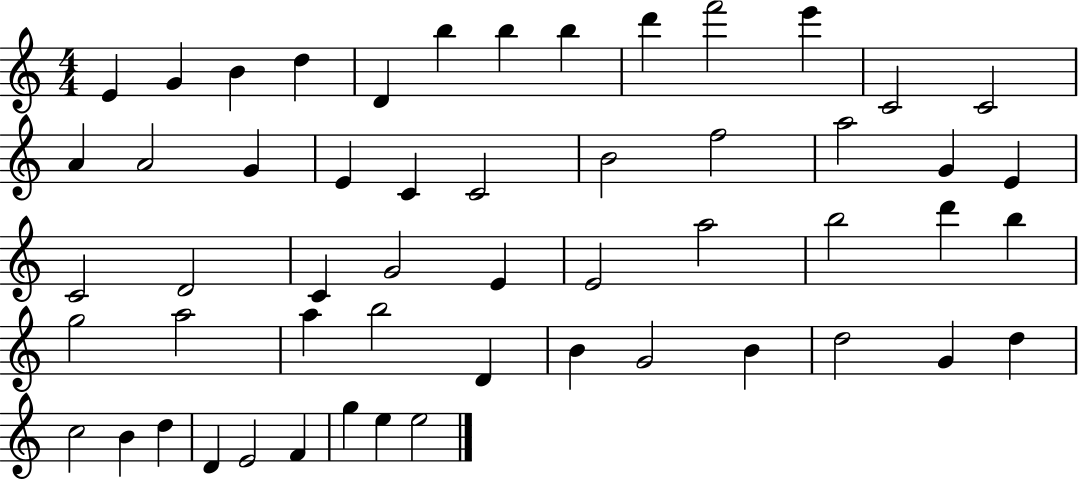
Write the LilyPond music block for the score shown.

{
  \clef treble
  \numericTimeSignature
  \time 4/4
  \key c \major
  e'4 g'4 b'4 d''4 | d'4 b''4 b''4 b''4 | d'''4 f'''2 e'''4 | c'2 c'2 | \break a'4 a'2 g'4 | e'4 c'4 c'2 | b'2 f''2 | a''2 g'4 e'4 | \break c'2 d'2 | c'4 g'2 e'4 | e'2 a''2 | b''2 d'''4 b''4 | \break g''2 a''2 | a''4 b''2 d'4 | b'4 g'2 b'4 | d''2 g'4 d''4 | \break c''2 b'4 d''4 | d'4 e'2 f'4 | g''4 e''4 e''2 | \bar "|."
}